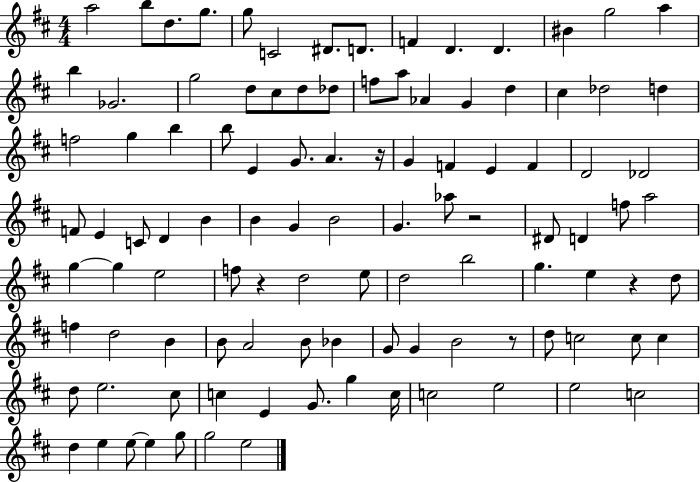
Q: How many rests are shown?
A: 5